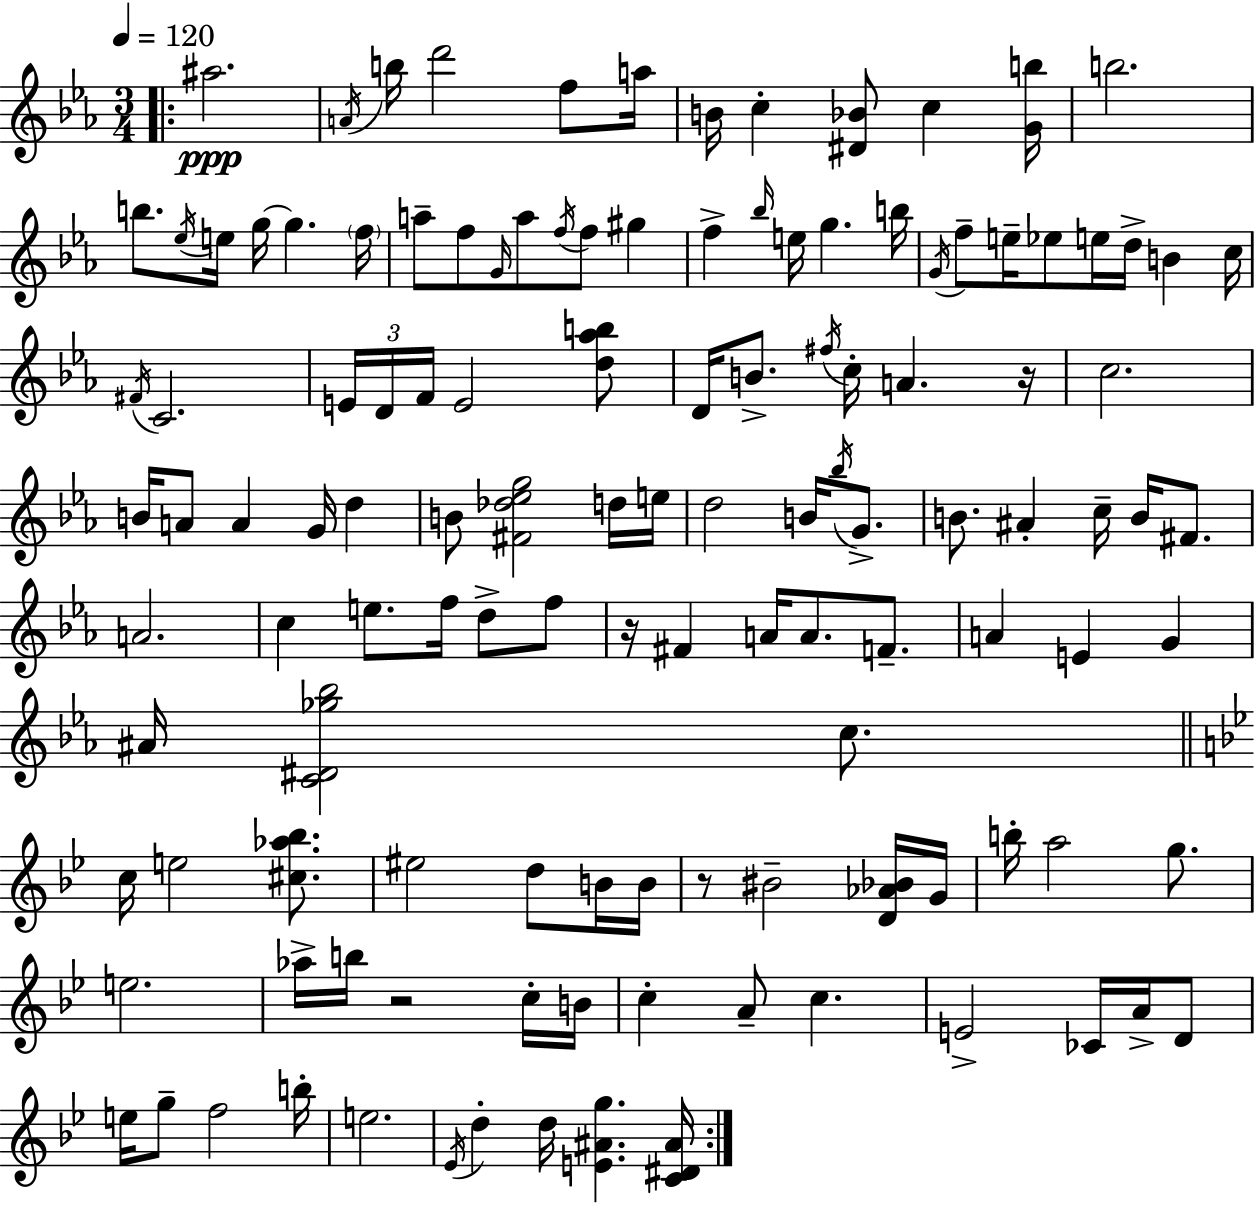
X:1
T:
M:3/4
L:1/8
Q:1/4=120
K:Eb
|: !ppp!^a6 | {/=A/2} =b/2 d'4 f =a/2 | =B/2 .c2 [^D_B] c2 [G=b]/2 | =b6 |
=b3/2 {/e/2} =e/2 g/2- g3 f/2 | !tenuto!=a f {G/2} =a {/f/2} f ^g2 | !accent!f2 {b/2} =e/2 g3 =b/2 | {/G/2} !tenuto!f !tenuto!=e/2 _e =e/2 !accent!d/2 =B2 c/2 |
{/^F/2} C6 | (3=E/2 D/2 F/2 =E4 [da=b] | D/2 !accent!=B3/2 {/^f/2} .c/2 =A3 z/2 | c6 |
=B/2 =A =A2 G/2 d2 | =B [^F_deg]4 =d/2 =e/2 | d4 =B/2 {/_b/2} !accent!G3/2 | =B3/2 .^A2 !tenuto!c/2 =B/2 ^F3/2 |
=A6 | c2 =e3/2 f/2 !accent!d f | z/2 ^F2 =A/2 =A3/2 !tenuto!=F3/2 | =A2 =E2 G2 |
^A/2 [C^D_gb]4 c3/2 ||
K:Bb
c/2 =e4 [^c_ab]3/2 | ^e4 d =B/2 =B/2 | z !tenuto!^B4 [D_A_B]/2 G/2 | .=b/2 a4 g3/2 |
=e6 | !accent!_a/2 =b/2 z4 .c/2 =B/2 | .c2 !tenuto!A c3 | !accent!=E4 _C/2 !accent!A/2 D |
=e/2 !tenuto!g f4 .=b/2 | =e6 | {/E/2} .d2 d/2 [=E^Ag]3 [C^D^A]/2 :|